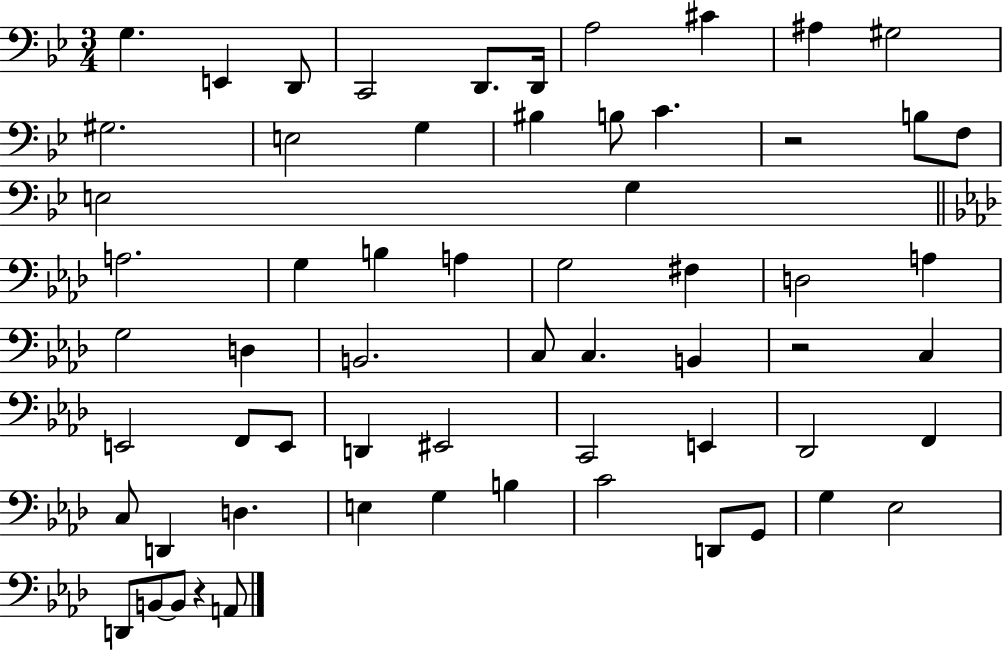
{
  \clef bass
  \numericTimeSignature
  \time 3/4
  \key bes \major
  g4. e,4 d,8 | c,2 d,8. d,16 | a2 cis'4 | ais4 gis2 | \break gis2. | e2 g4 | bis4 b8 c'4. | r2 b8 f8 | \break e2 g4 | \bar "||" \break \key aes \major a2. | g4 b4 a4 | g2 fis4 | d2 a4 | \break g2 d4 | b,2. | c8 c4. b,4 | r2 c4 | \break e,2 f,8 e,8 | d,4 eis,2 | c,2 e,4 | des,2 f,4 | \break c8 d,4 d4. | e4 g4 b4 | c'2 d,8 g,8 | g4 ees2 | \break d,8 b,8~ b,8 r4 a,8 | \bar "|."
}